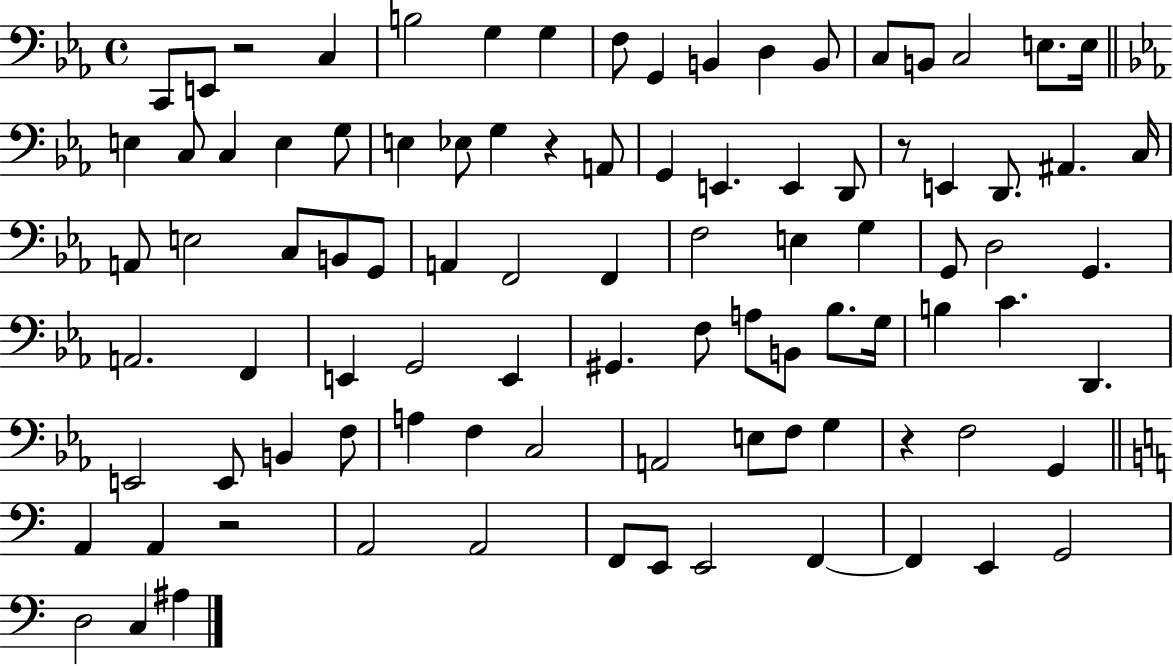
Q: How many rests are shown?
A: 5